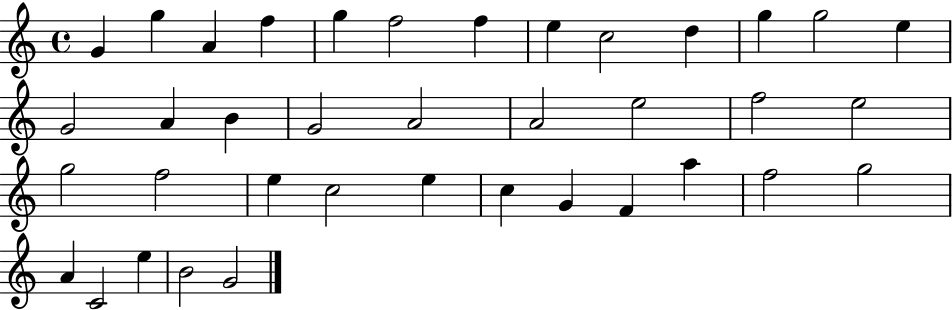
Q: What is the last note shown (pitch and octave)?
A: G4